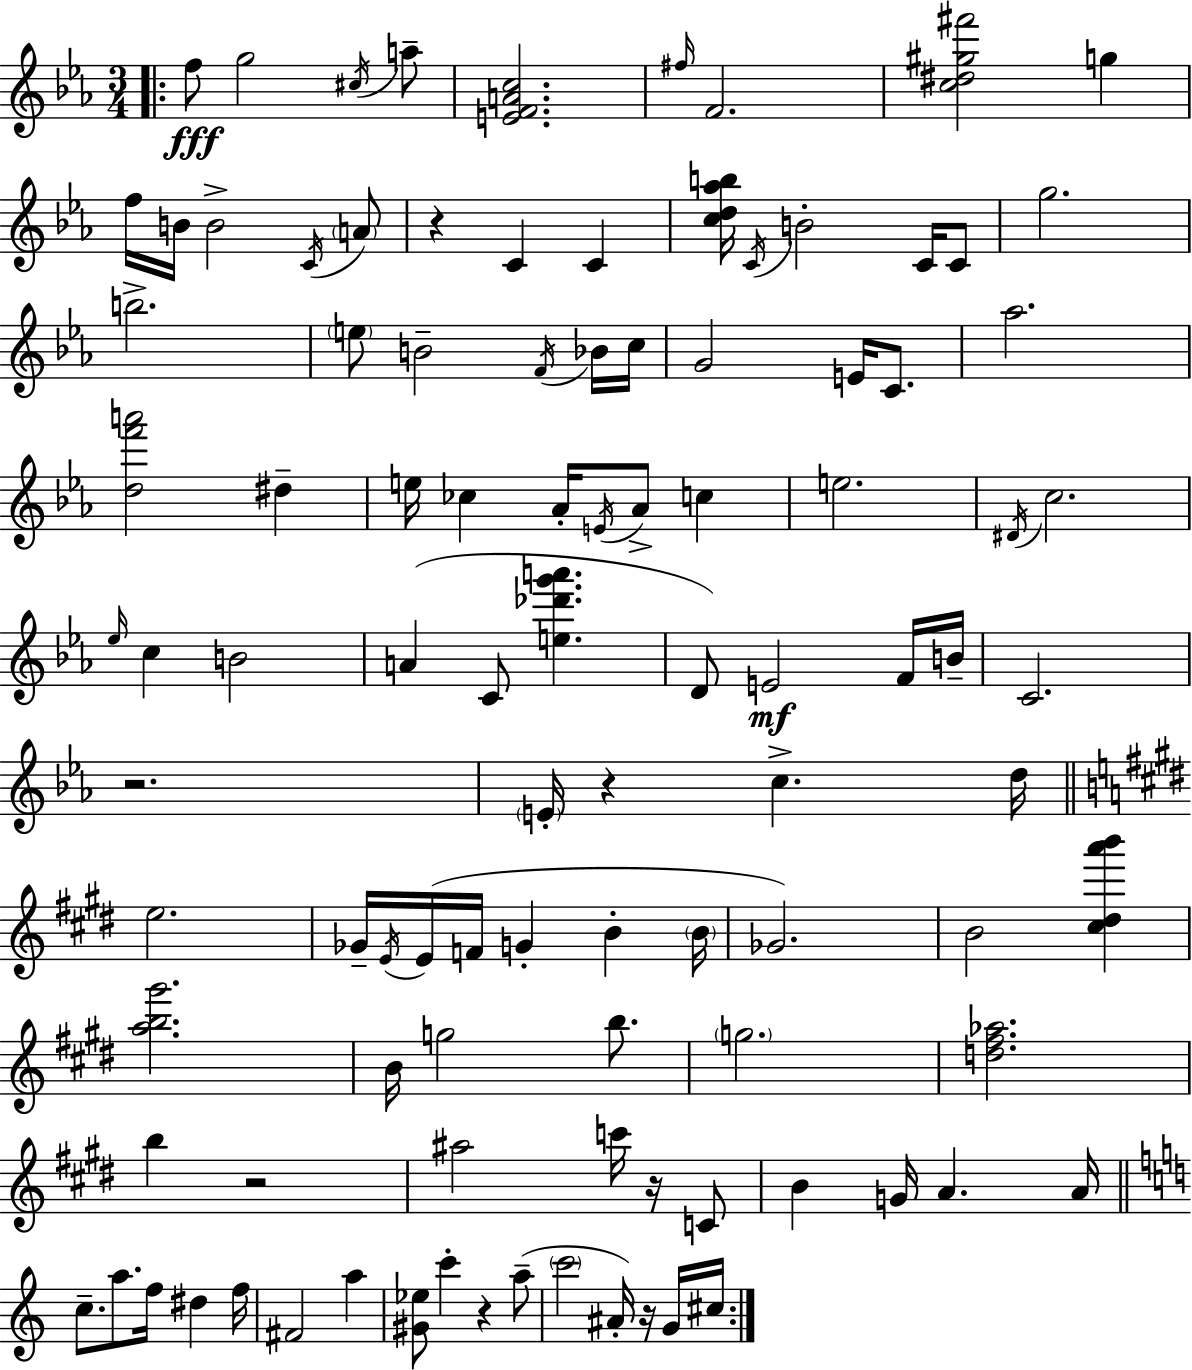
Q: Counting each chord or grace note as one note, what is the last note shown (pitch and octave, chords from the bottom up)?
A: C#5